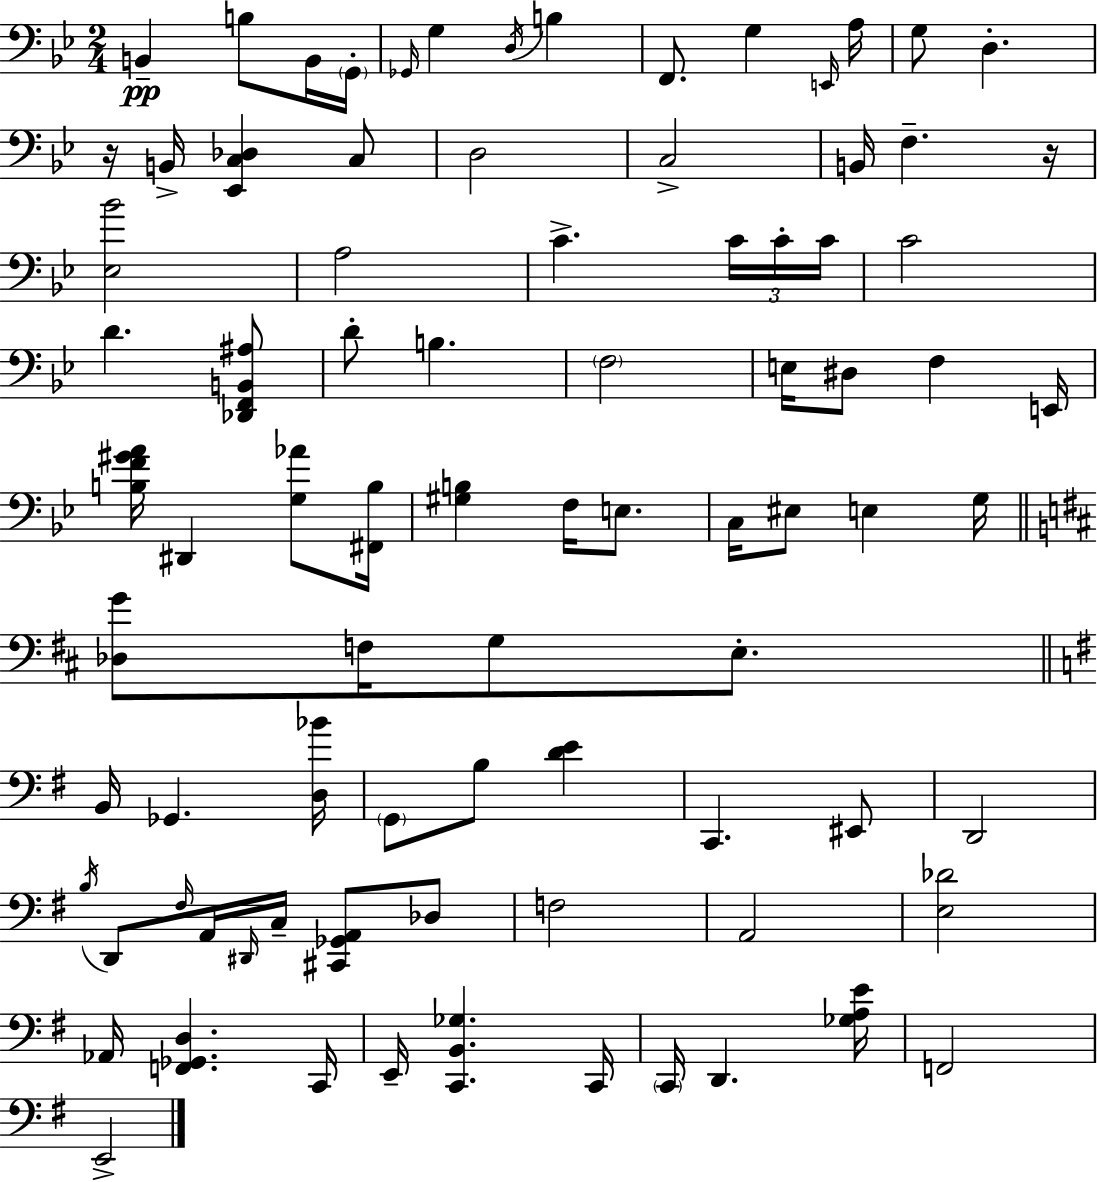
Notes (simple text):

B2/q B3/e B2/s G2/s {Gb2/s} G3/q {D3/s} B3/q F2/e. G3/q {E2/s} A3/s G3/e D3/q. R/s B2/s [Eb2,C3,Db3]/q C3/e D3/h C3/h B2/s F3/q. R/s [Eb3,Bb4]/h A3/h C4/q. 3(C4/s C4/s C4/s) C4/h D4/q. [Db2,F2,B2,A#3]/e D4/e B3/q. F3/h E3/s D#3/e F3/q E2/s [B3,F4,G#4,A4]/s D#2/q [G3,Ab4]/e [F#2,B3]/s [G#3,B3]/q F3/s E3/e. C3/s E#3/e E3/q G3/s [Db3,G4]/e F3/s G3/e E3/e. B2/s Gb2/q. [D3,Bb4]/s G2/e B3/e [D4,E4]/q C2/q. E#2/e D2/h {B3/s} D2/e {F#3/s} A2/s {D#2/s} C3/s [C#2,Gb2,A2]/e Db3/e F3/h A2/h [E3,Db4]/h Ab2/s [F2,Gb2,D3]/q. C2/s E2/s [C2,B2,Gb3]/q. C2/s C2/s D2/q. [Gb3,A3,E4]/s F2/h E2/h